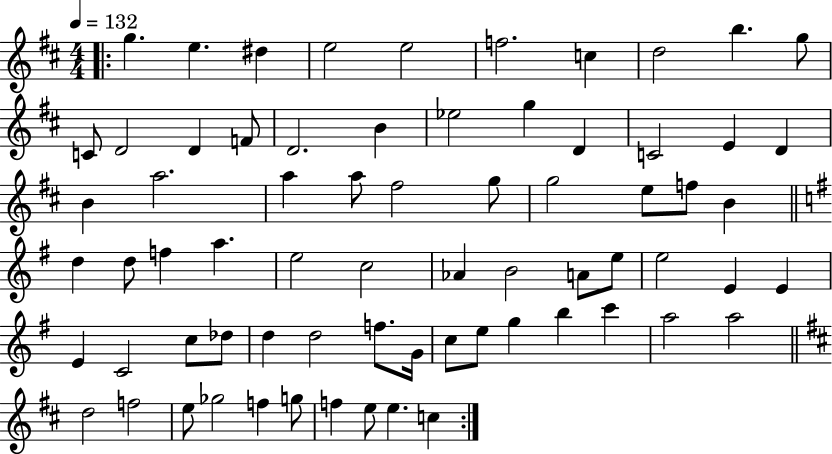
{
  \clef treble
  \numericTimeSignature
  \time 4/4
  \key d \major
  \tempo 4 = 132
  \repeat volta 2 { \bar ".|:" g''4. e''4. dis''4 | e''2 e''2 | f''2. c''4 | d''2 b''4. g''8 | \break c'8 d'2 d'4 f'8 | d'2. b'4 | ees''2 g''4 d'4 | c'2 e'4 d'4 | \break b'4 a''2. | a''4 a''8 fis''2 g''8 | g''2 e''8 f''8 b'4 | \bar "||" \break \key g \major d''4 d''8 f''4 a''4. | e''2 c''2 | aes'4 b'2 a'8 e''8 | e''2 e'4 e'4 | \break e'4 c'2 c''8 des''8 | d''4 d''2 f''8. g'16 | c''8 e''8 g''4 b''4 c'''4 | a''2 a''2 | \break \bar "||" \break \key d \major d''2 f''2 | e''8 ges''2 f''4 g''8 | f''4 e''8 e''4. c''4 | }
}